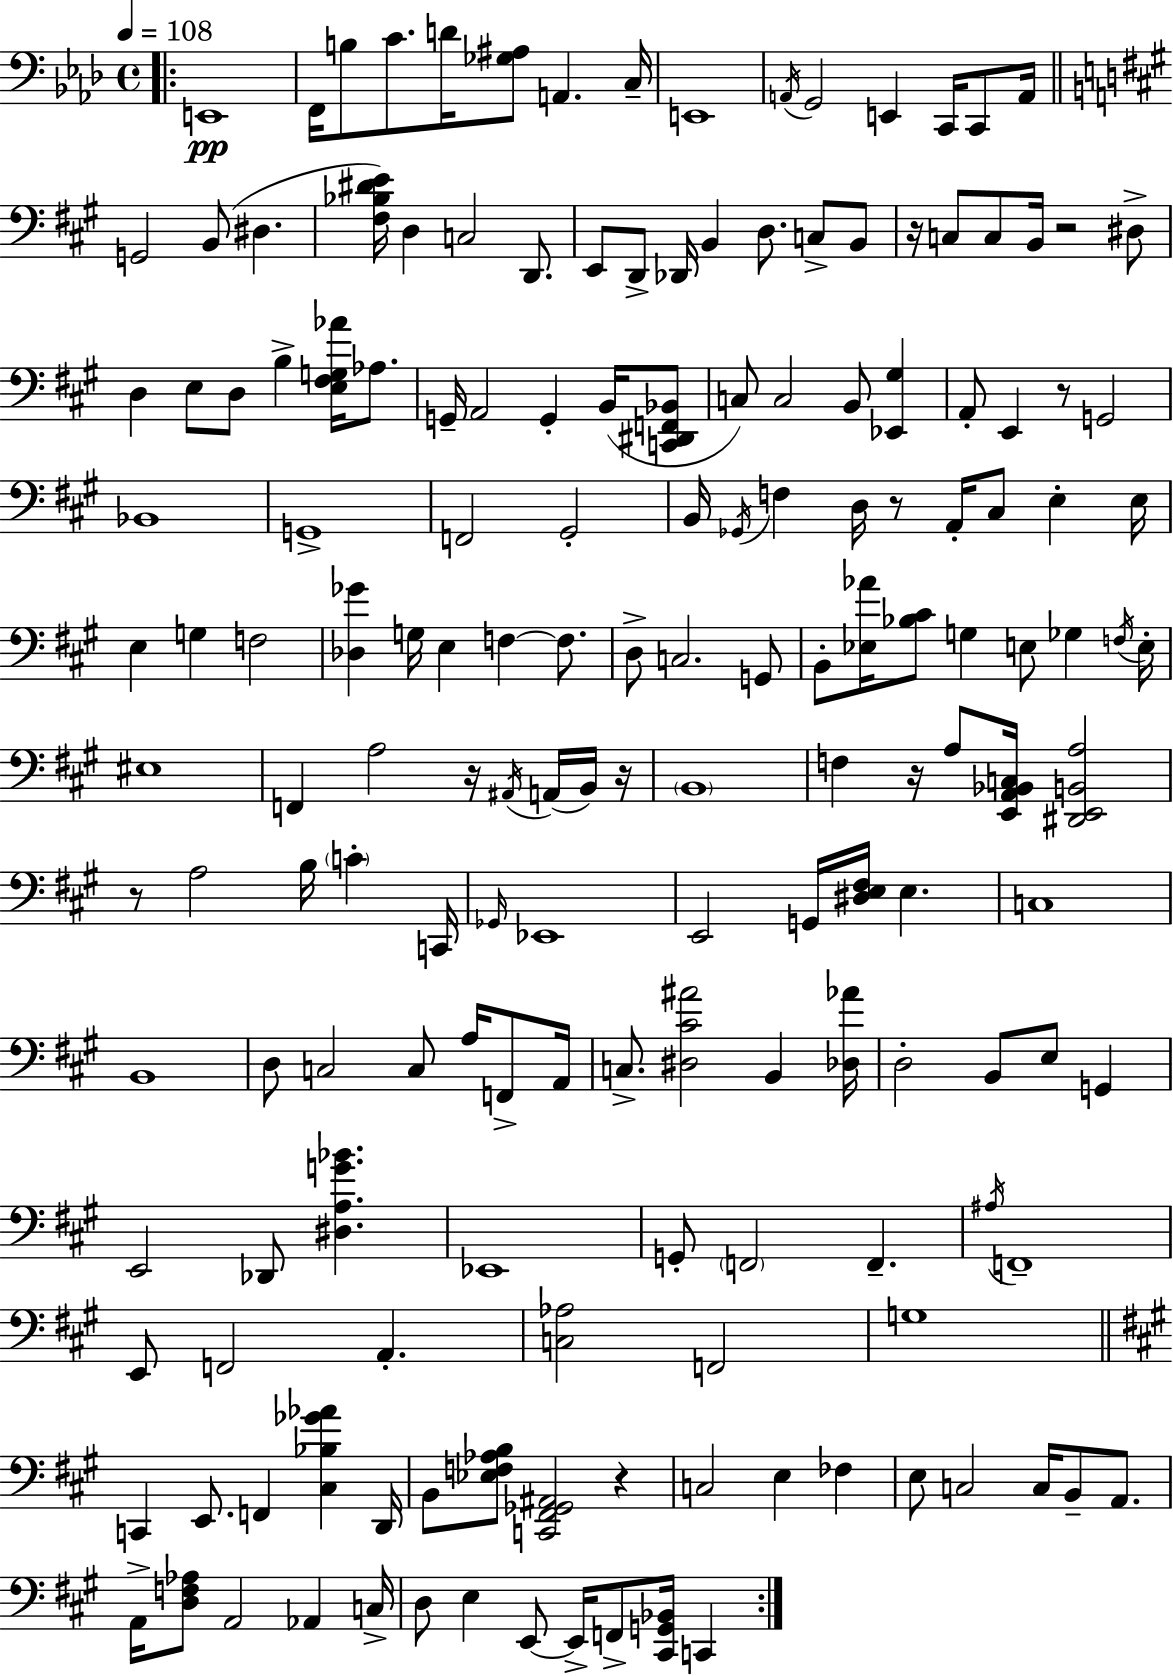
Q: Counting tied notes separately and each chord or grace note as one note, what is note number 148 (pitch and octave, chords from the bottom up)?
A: C3